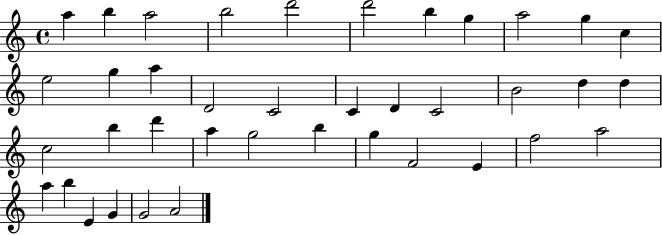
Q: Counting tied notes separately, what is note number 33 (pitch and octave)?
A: A5